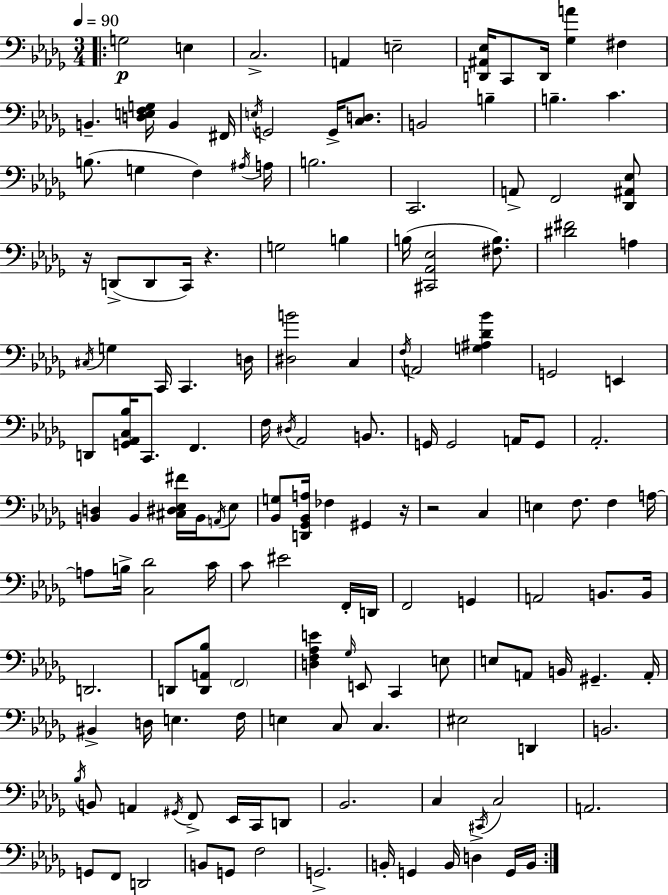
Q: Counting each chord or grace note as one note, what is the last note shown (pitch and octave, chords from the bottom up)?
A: B2